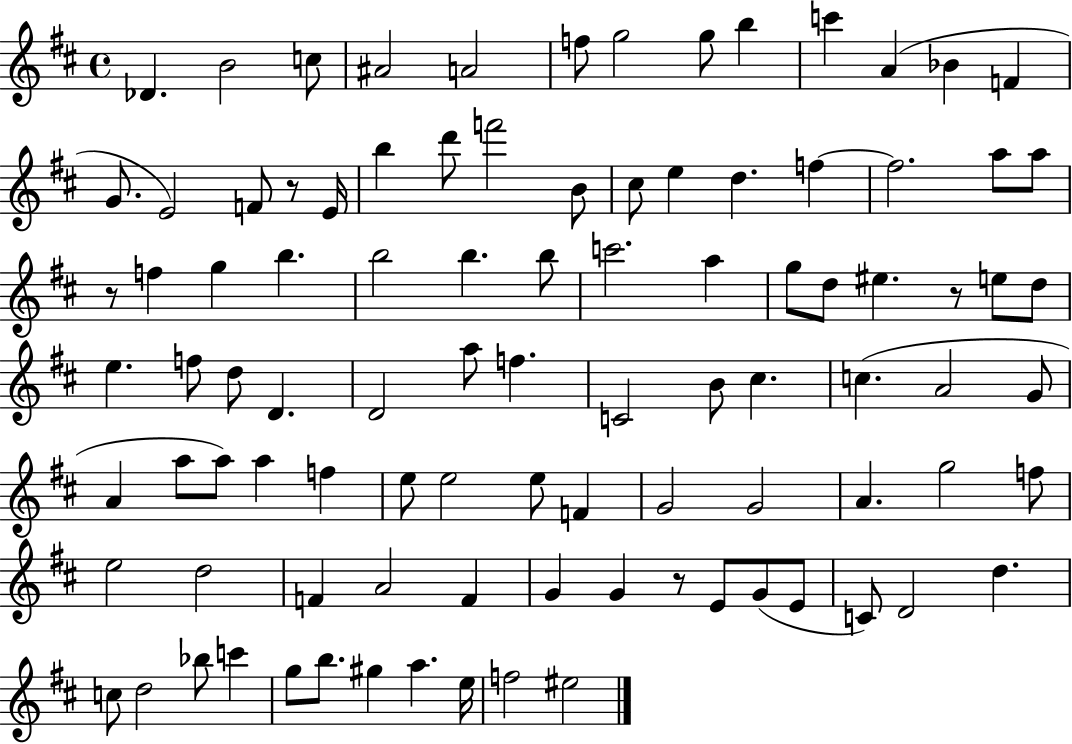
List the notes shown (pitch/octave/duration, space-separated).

Db4/q. B4/h C5/e A#4/h A4/h F5/e G5/h G5/e B5/q C6/q A4/q Bb4/q F4/q G4/e. E4/h F4/e R/e E4/s B5/q D6/e F6/h B4/e C#5/e E5/q D5/q. F5/q F5/h. A5/e A5/e R/e F5/q G5/q B5/q. B5/h B5/q. B5/e C6/h. A5/q G5/e D5/e E#5/q. R/e E5/e D5/e E5/q. F5/e D5/e D4/q. D4/h A5/e F5/q. C4/h B4/e C#5/q. C5/q. A4/h G4/e A4/q A5/e A5/e A5/q F5/q E5/e E5/h E5/e F4/q G4/h G4/h A4/q. G5/h F5/e E5/h D5/h F4/q A4/h F4/q G4/q G4/q R/e E4/e G4/e E4/e C4/e D4/h D5/q. C5/e D5/h Bb5/e C6/q G5/e B5/e. G#5/q A5/q. E5/s F5/h E#5/h